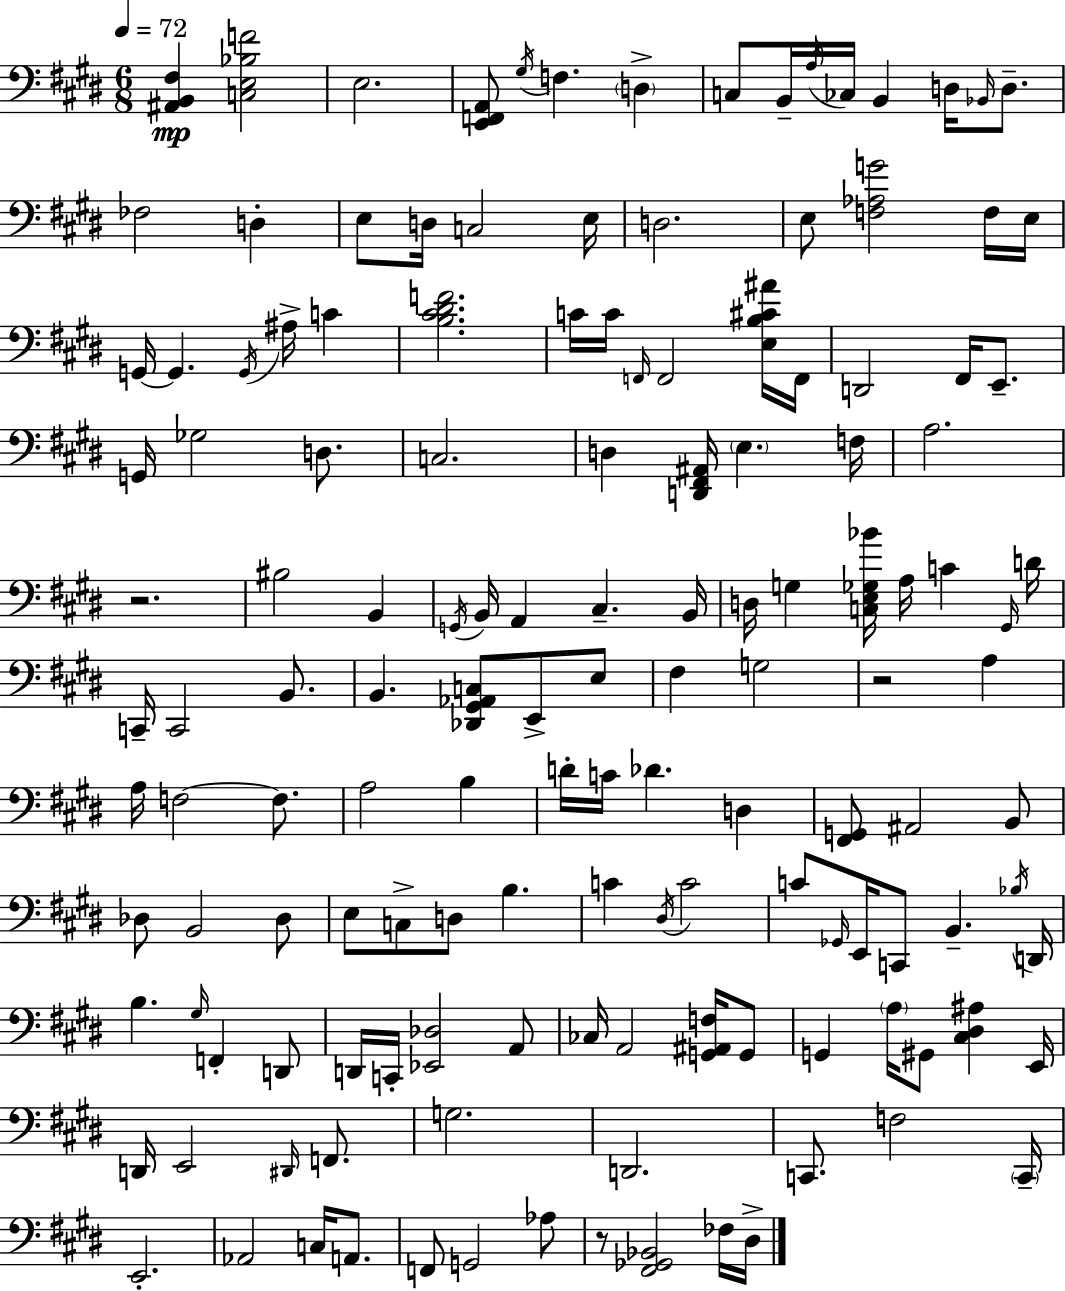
{
  \clef bass
  \numericTimeSignature
  \time 6/8
  \key e \major
  \tempo 4 = 72
  <ais, b, fis>4\mp <c e bes f'>2 | e2. | <e, f, a,>8 \acciaccatura { gis16 } f4. \parenthesize d4-> | c8 b,16-- \acciaccatura { a16 } ces16 b,4 d16 \grace { bes,16 } d8.-- | \break fes2 d4-. | e8 d16 c2 e16 | d2. | e8 <f aes g'>2 f16 e16 | \break g,16~ g,4. \acciaccatura { g,16 } ais16-> c'4 | <b cis' dis' f'>2. | c'16 c'16 \grace { f,16 } f,2 <e b cis' ais'>16 f,16 | d,2 fis,16 e,8.-- | \break g,16 ges2 d8. | c2. | d4 <d, fis, ais,>16 \parenthesize e4. f16 | a2. | \break r2. | bis2 b,4 | \acciaccatura { g,16 } b,16 a,4 cis4.-- b,16 | d16 g4 <c e ges bes'>16 a16 c'4 \grace { gis,16 } d'16 | \break c,16-- c,2 b,8. | b,4. <des, gis, aes, c>8 e,8-> e8 | fis4 g2 | r2 a4 | \break a16 f2~ f8. | a2 b4 | d'16-. c'16 des'4. d4 | <fis, g,>8 ais,2 b,8 | \break des8 b,2 des8 | e8 c8-> d8 b4. | c'4 \acciaccatura { dis16 } c'2 | c'8 \grace { ges,16 } e,16 c,8 b,4.-- \acciaccatura { bes16 } d,16 | \break b4. \grace { gis16 } f,4-. d,8 | d,16 c,16-. <ees, des>2 a,8 | ces16 a,2 <g, ais, f>16 g,8 | g,4 \parenthesize a16 gis,8 <cis dis ais>4 e,16 | \break d,16 e,2 \grace { dis,16 } f,8. | g2. | d,2. | c,8. f2 \parenthesize c,16-- | \break e,2.-. | aes,2 c16 a,8. | f,8 g,2 aes8 | r8 <fis, ges, bes,>2 fes16 dis16-> | \break \bar "|."
}